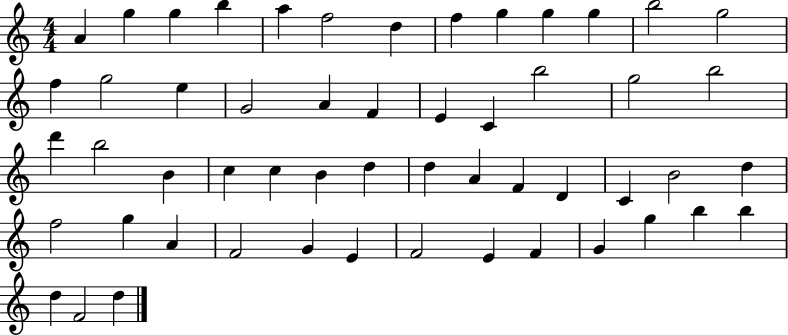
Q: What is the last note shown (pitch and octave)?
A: D5